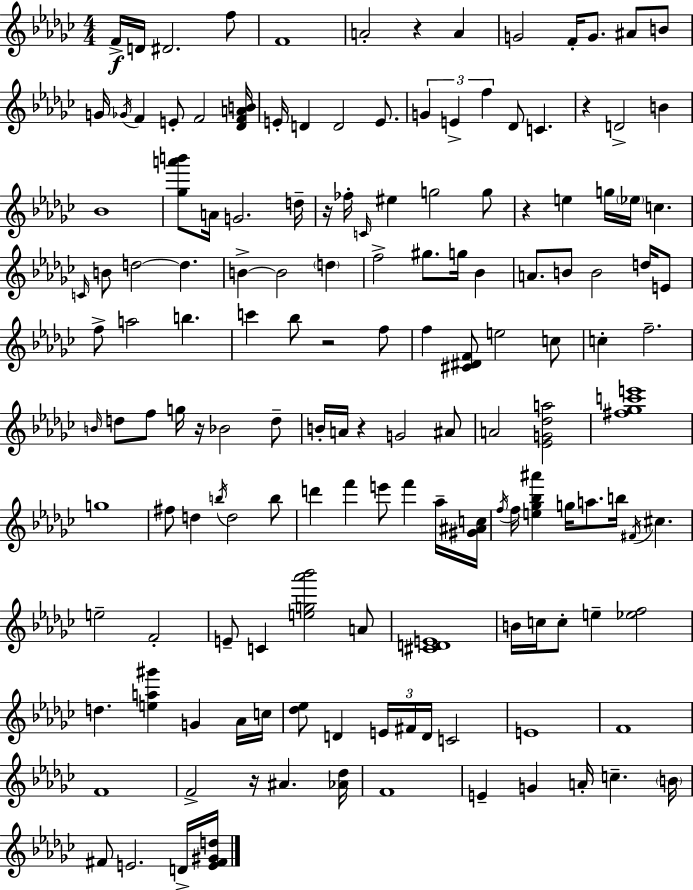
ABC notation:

X:1
T:
M:4/4
L:1/8
K:Ebm
!f!!accent!F/2 =D/2 ^D6 f | F8 | .=A4 z2 =A2 | =G4 .F/2 =G3/2 ^A =B |
=G/2 {/_G/2} F2 .=E F4 [DF=A=B]/2 | .=E/2 =D2 =D4 =E3/2 | (3=G2 !accent!=E2 f2 D =C3 | z2 !accent!=D4 =B2 |
B8 | [g=a'=b'] =A/2 =G6 !tenuto!=d/2 | z/2 ._f/2 {=C/2} ^e2 =g4 =g | z2 =e2 =g/2 _e/2 =c3 |
{=C/2} =B =d4- =d3 | !accent!=B2- =B4 =d2 | !accent!f4 ^g3/2 =g/2 B2 | =A3/2 =B =B4 =d/2 =E |
!accent!f =a4 =b3 | =c'2 b z4 f | f2 [^C^DF] =e4 =c | .=c2 !tenuto!f6 |
{=B/2} =d f =g/2 z/2 _B4 !tenuto!=d | .=B/2 =A/2 z2 =G4 ^A | =A4 [E=Gd=a]4 | [^fg=c'=e']8 |
=g8 | ^f =d2 {/=b/2} =d4 =b | =d'2 f'2 =e' f'2 !tenuto!a/2 [^G^A=c]/2 | {/f/2} f/2 [=egb^a']2 =g/2 =a3/2 =b/2 {/^F/2} ^c3 |
!tenuto!=e4 .F4 | !tenuto!=E =C2 [=e=ga'b']4 =A | [^C=D=E]8 | =B/2 =c/2 .=c !tenuto!=e2 [_ef]4 |
=d3 [=e=a^g']2 =G2 _A/2 =c/2 | [de] =D2 (3=E/2 ^F/2 =D/2 =C4 | =E8 | F8 |
F8 | !accent!F4 z/2 ^A3 [_Ad]/2 | F8 | !tenuto!=E2 =G2 .=A/2 !tenuto!=c3 =B/2 |
^F =E6 !accent!=D/2 [=E^F^G=d]/2 |]